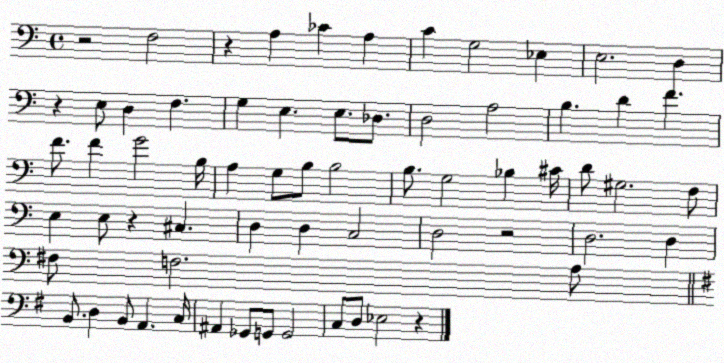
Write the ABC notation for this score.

X:1
T:
M:C
L:1/8
K:C clef=bass
z4 F,4 | z2 A,2 _C2 A,2 | C2 G,4 _E,2 | E,6 D,2 |
z2 E, D,2 F,3 | G,2 E,3 E,3/2 _D,3/2 | D,4 A,4 | B,3 D2 F3 |
F3/2 F2 G4 B,/2 | A,2 G, B, B,4 | B,3/2 G,4 _B,2 ^C/2 | D ^G,6 F, |
E,2 E, z2 ^C,3 | D,2 D,2 C,4 | D,4 z4 | D,6 D,2 |
^F, =F,6 A, ||
K:G clef=bass
B,,3/2 D,2 B,, A,,3 C,/2 | ^A,,2 _G,, =G,, =G,,4 | C, D, _E,4 z2 |]